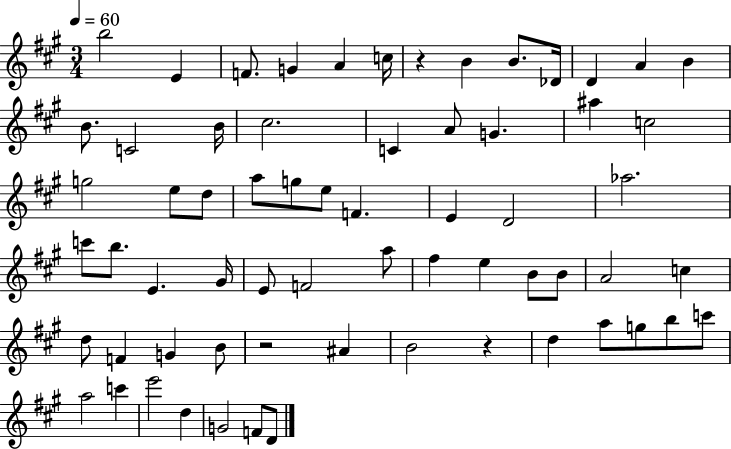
{
  \clef treble
  \numericTimeSignature
  \time 3/4
  \key a \major
  \tempo 4 = 60
  b''2 e'4 | f'8. g'4 a'4 c''16 | r4 b'4 b'8. des'16 | d'4 a'4 b'4 | \break b'8. c'2 b'16 | cis''2. | c'4 a'8 g'4. | ais''4 c''2 | \break g''2 e''8 d''8 | a''8 g''8 e''8 f'4. | e'4 d'2 | aes''2. | \break c'''8 b''8. e'4. gis'16 | e'8 f'2 a''8 | fis''4 e''4 b'8 b'8 | a'2 c''4 | \break d''8 f'4 g'4 b'8 | r2 ais'4 | b'2 r4 | d''4 a''8 g''8 b''8 c'''8 | \break a''2 c'''4 | e'''2 d''4 | g'2 f'8 d'8 | \bar "|."
}